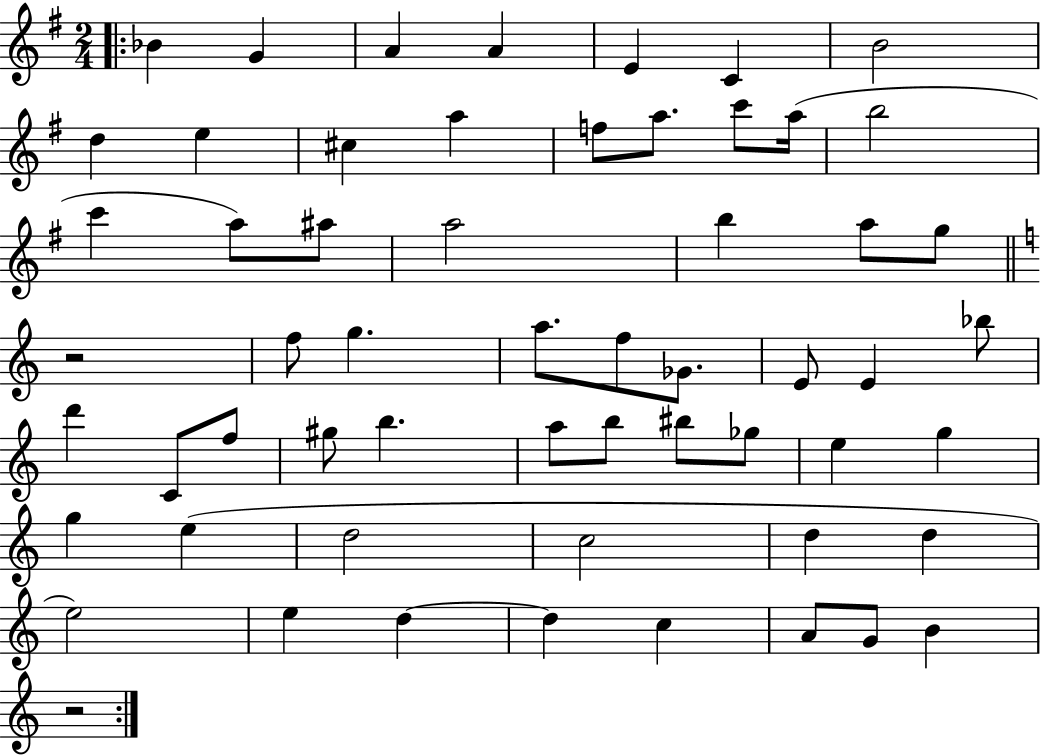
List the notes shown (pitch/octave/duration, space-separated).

Bb4/q G4/q A4/q A4/q E4/q C4/q B4/h D5/q E5/q C#5/q A5/q F5/e A5/e. C6/e A5/s B5/h C6/q A5/e A#5/e A5/h B5/q A5/e G5/e R/h F5/e G5/q. A5/e. F5/e Gb4/e. E4/e E4/q Bb5/e D6/q C4/e F5/e G#5/e B5/q. A5/e B5/e B#5/e Gb5/e E5/q G5/q G5/q E5/q D5/h C5/h D5/q D5/q E5/h E5/q D5/q D5/q C5/q A4/e G4/e B4/q R/h